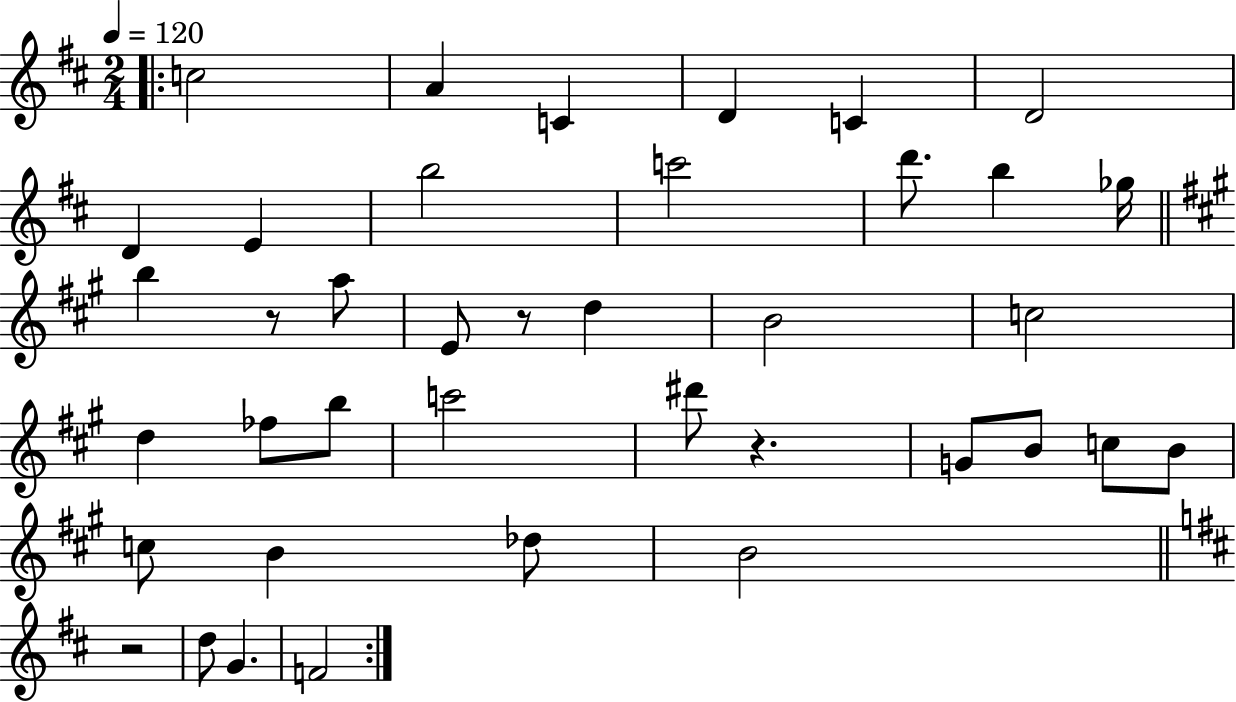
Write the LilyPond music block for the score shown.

{
  \clef treble
  \numericTimeSignature
  \time 2/4
  \key d \major
  \tempo 4 = 120
  \repeat volta 2 { \bar ".|:" c''2 | a'4 c'4 | d'4 c'4 | d'2 | \break d'4 e'4 | b''2 | c'''2 | d'''8. b''4 ges''16 | \break \bar "||" \break \key a \major b''4 r8 a''8 | e'8 r8 d''4 | b'2 | c''2 | \break d''4 fes''8 b''8 | c'''2 | dis'''8 r4. | g'8 b'8 c''8 b'8 | \break c''8 b'4 des''8 | b'2 | \bar "||" \break \key d \major r2 | d''8 g'4. | f'2 | }
}